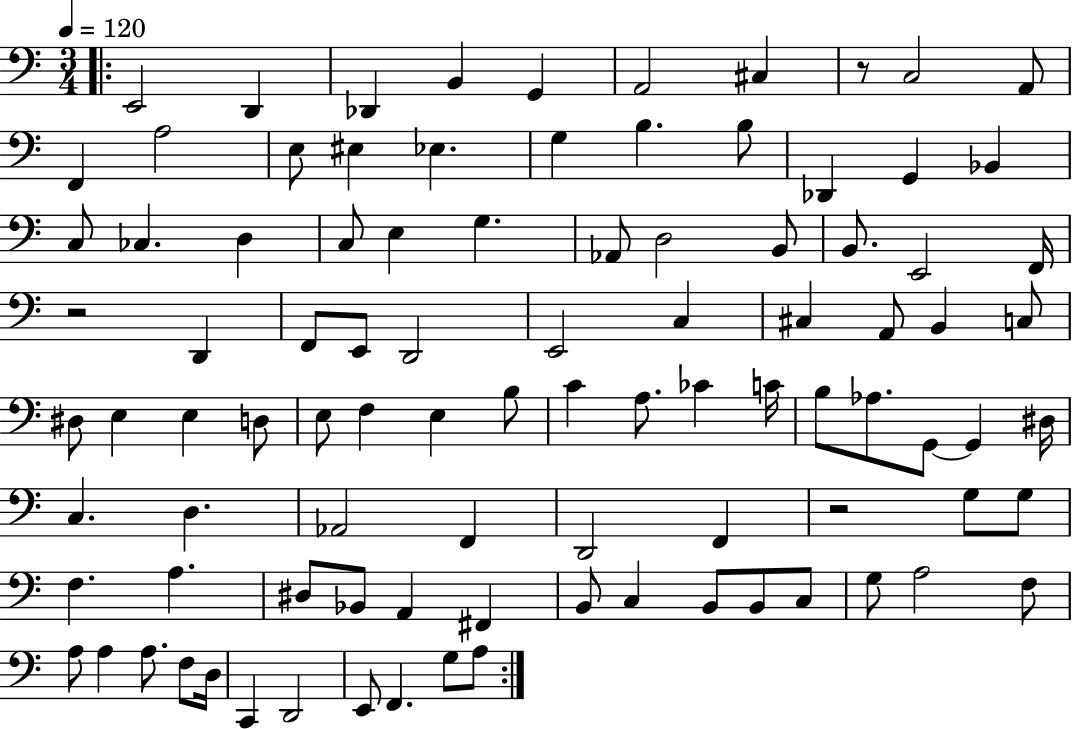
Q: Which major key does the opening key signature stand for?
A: C major